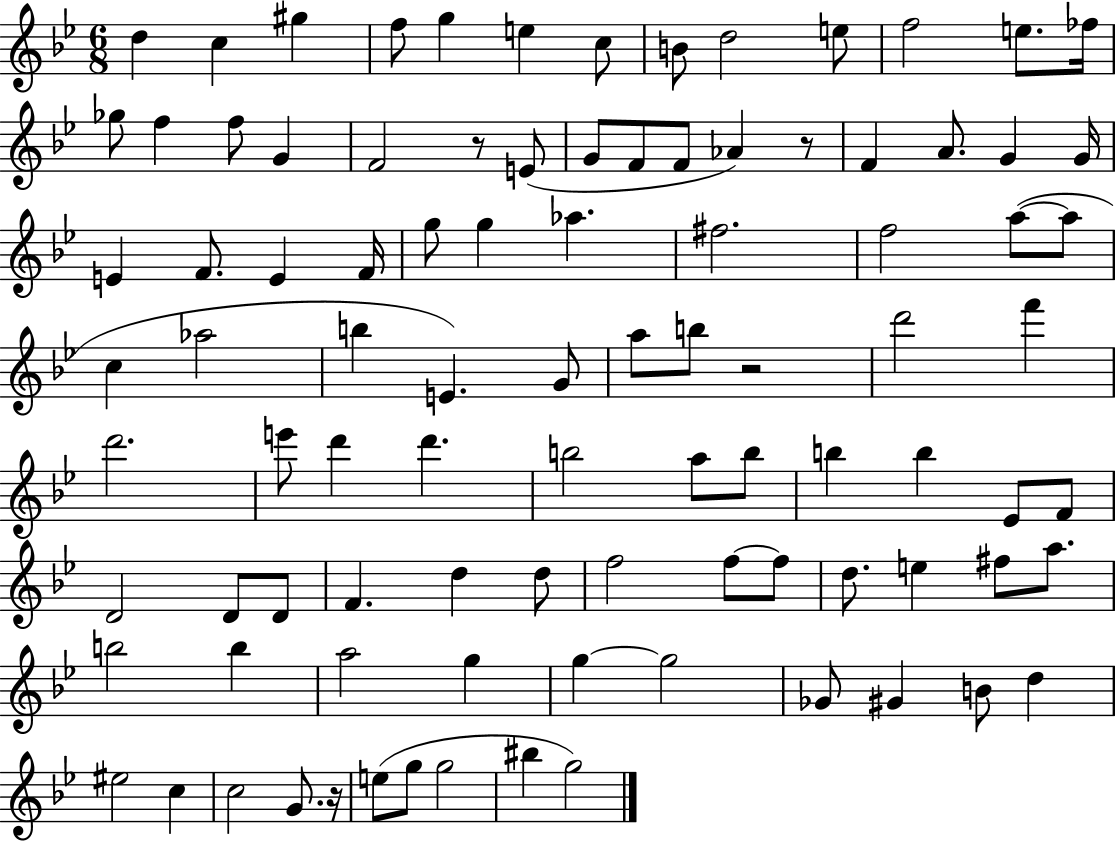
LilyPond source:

{
  \clef treble
  \numericTimeSignature
  \time 6/8
  \key bes \major
  d''4 c''4 gis''4 | f''8 g''4 e''4 c''8 | b'8 d''2 e''8 | f''2 e''8. fes''16 | \break ges''8 f''4 f''8 g'4 | f'2 r8 e'8( | g'8 f'8 f'8 aes'4) r8 | f'4 a'8. g'4 g'16 | \break e'4 f'8. e'4 f'16 | g''8 g''4 aes''4. | fis''2. | f''2 a''8~( a''8 | \break c''4 aes''2 | b''4 e'4.) g'8 | a''8 b''8 r2 | d'''2 f'''4 | \break d'''2. | e'''8 d'''4 d'''4. | b''2 a''8 b''8 | b''4 b''4 ees'8 f'8 | \break d'2 d'8 d'8 | f'4. d''4 d''8 | f''2 f''8~ f''8 | d''8. e''4 fis''8 a''8. | \break b''2 b''4 | a''2 g''4 | g''4~ g''2 | ges'8 gis'4 b'8 d''4 | \break eis''2 c''4 | c''2 g'8. r16 | e''8( g''8 g''2 | bis''4 g''2) | \break \bar "|."
}